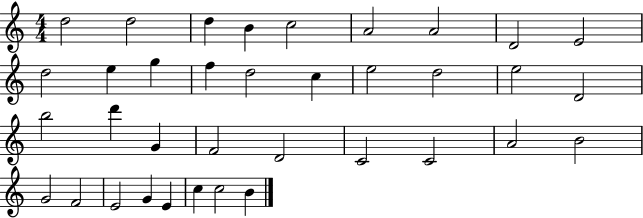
{
  \clef treble
  \numericTimeSignature
  \time 4/4
  \key c \major
  d''2 d''2 | d''4 b'4 c''2 | a'2 a'2 | d'2 e'2 | \break d''2 e''4 g''4 | f''4 d''2 c''4 | e''2 d''2 | e''2 d'2 | \break b''2 d'''4 g'4 | f'2 d'2 | c'2 c'2 | a'2 b'2 | \break g'2 f'2 | e'2 g'4 e'4 | c''4 c''2 b'4 | \bar "|."
}